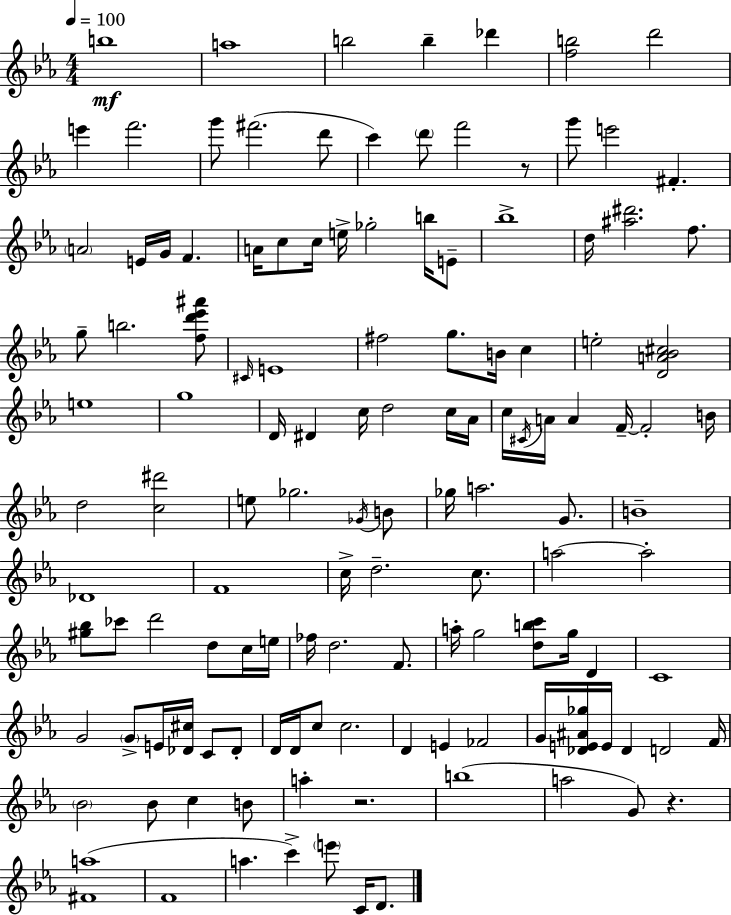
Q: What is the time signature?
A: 4/4